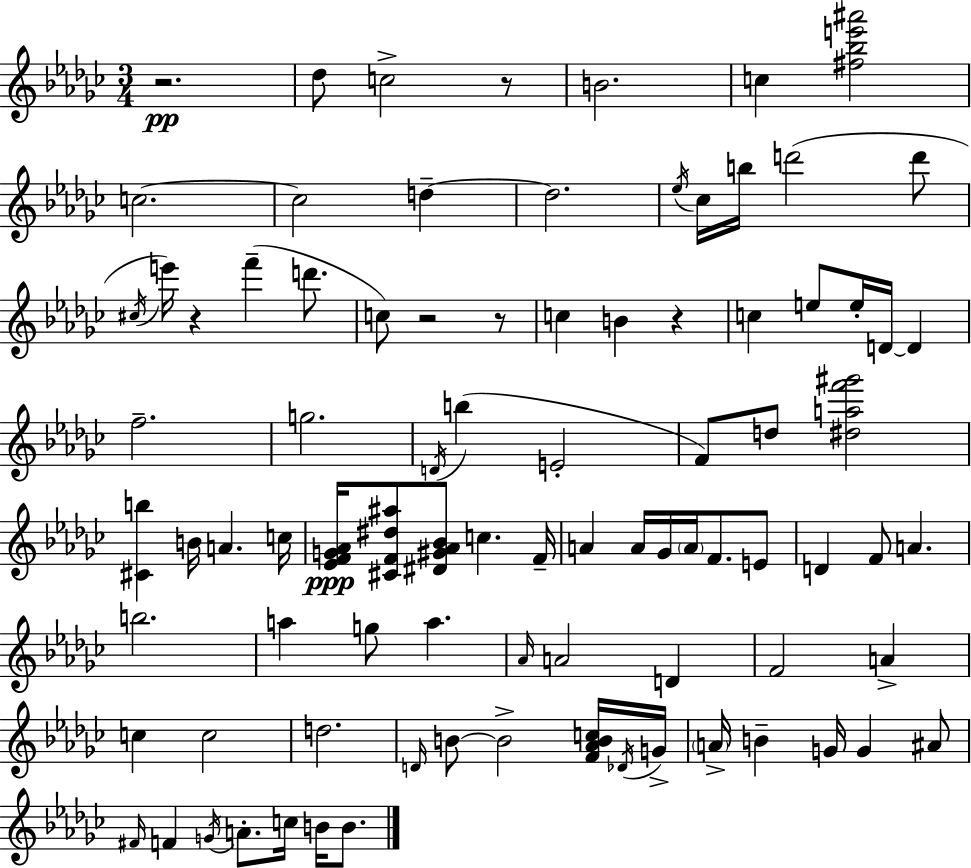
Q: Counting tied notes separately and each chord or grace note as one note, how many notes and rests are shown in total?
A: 88